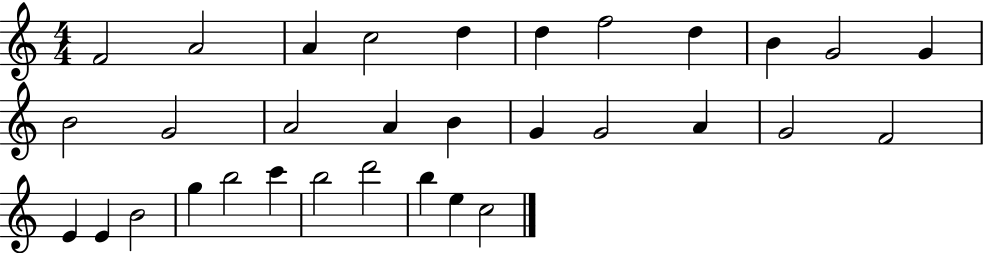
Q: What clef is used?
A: treble